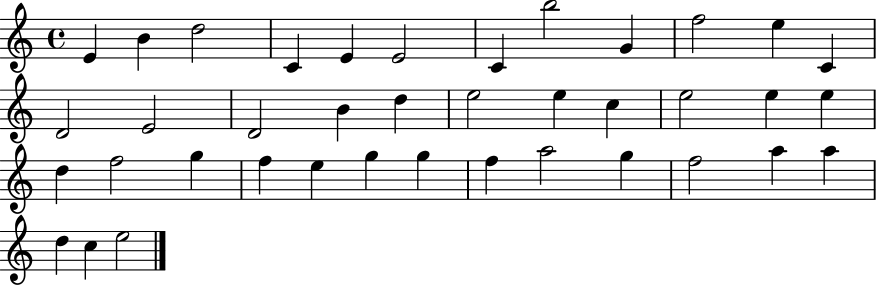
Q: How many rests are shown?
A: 0